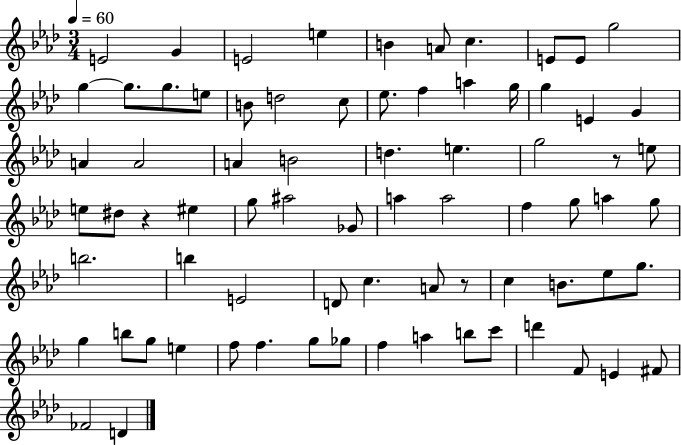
{
  \clef treble
  \numericTimeSignature
  \time 3/4
  \key aes \major
  \tempo 4 = 60
  e'2 g'4 | e'2 e''4 | b'4 a'8 c''4. | e'8 e'8 g''2 | \break g''4~ g''8. g''8. e''8 | b'8 d''2 c''8 | ees''8. f''4 a''4 g''16 | g''4 e'4 g'4 | \break a'4 a'2 | a'4 b'2 | d''4. e''4. | g''2 r8 e''8 | \break e''8 dis''8 r4 eis''4 | g''8 ais''2 ges'8 | a''4 a''2 | f''4 g''8 a''4 g''8 | \break b''2. | b''4 e'2 | d'8 c''4. a'8 r8 | c''4 b'8. ees''8 g''8. | \break g''4 b''8 g''8 e''4 | f''8 f''4. g''8 ges''8 | f''4 a''4 b''8 c'''8 | d'''4 f'8 e'4 fis'8 | \break fes'2 d'4 | \bar "|."
}